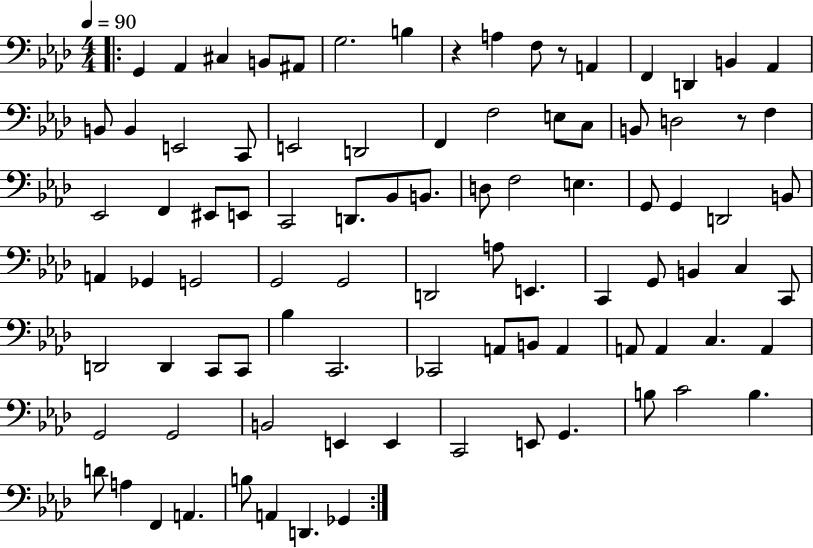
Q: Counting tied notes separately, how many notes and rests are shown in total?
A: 91